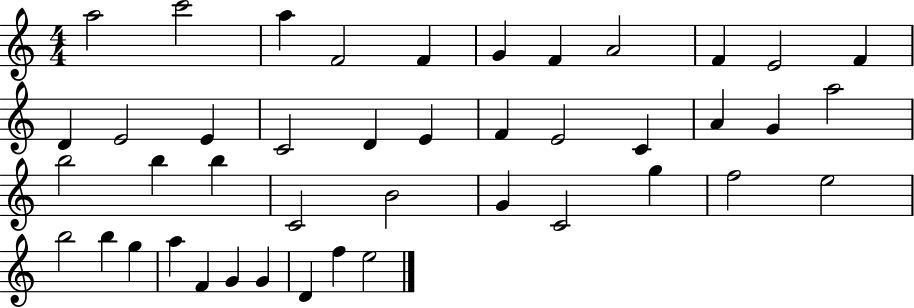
A5/h C6/h A5/q F4/h F4/q G4/q F4/q A4/h F4/q E4/h F4/q D4/q E4/h E4/q C4/h D4/q E4/q F4/q E4/h C4/q A4/q G4/q A5/h B5/h B5/q B5/q C4/h B4/h G4/q C4/h G5/q F5/h E5/h B5/h B5/q G5/q A5/q F4/q G4/q G4/q D4/q F5/q E5/h